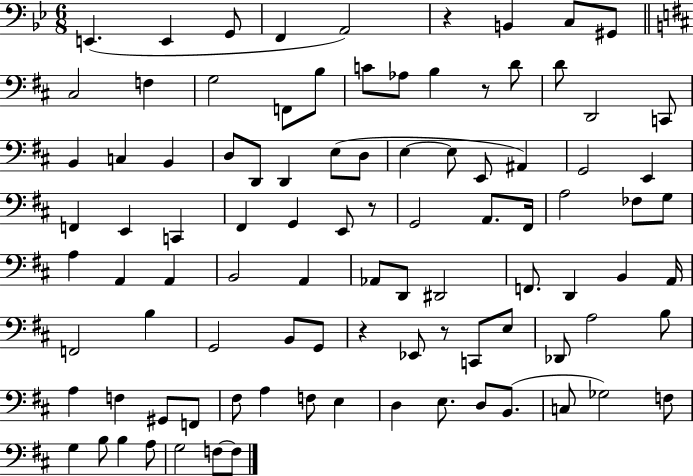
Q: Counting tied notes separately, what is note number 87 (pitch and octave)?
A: B3